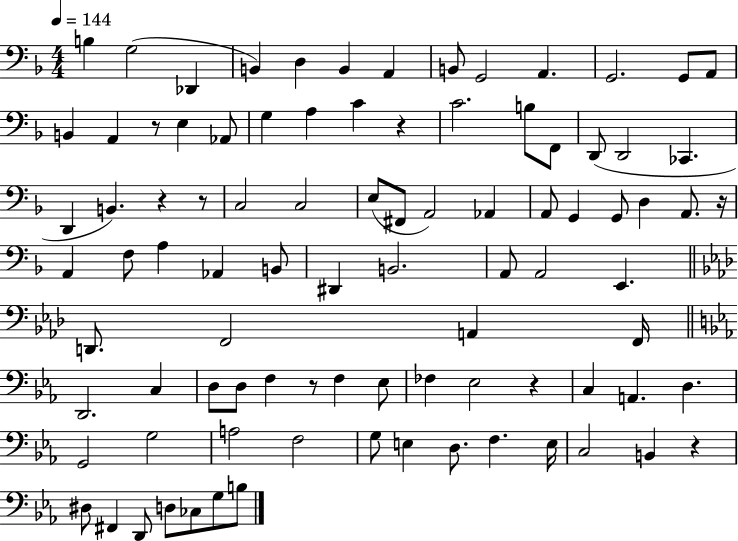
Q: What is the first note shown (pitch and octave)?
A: B3